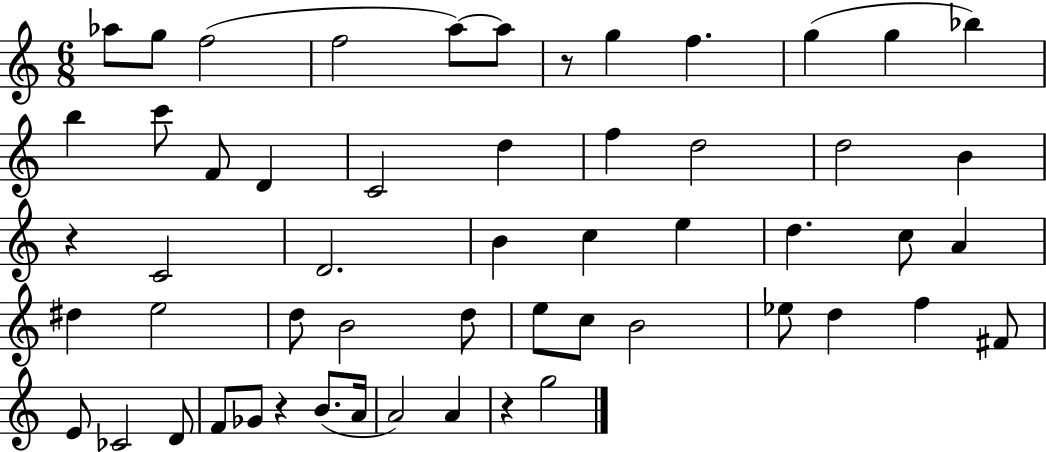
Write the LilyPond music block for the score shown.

{
  \clef treble
  \numericTimeSignature
  \time 6/8
  \key c \major
  aes''8 g''8 f''2( | f''2 a''8~) a''8 | r8 g''4 f''4. | g''4( g''4 bes''4) | \break b''4 c'''8 f'8 d'4 | c'2 d''4 | f''4 d''2 | d''2 b'4 | \break r4 c'2 | d'2. | b'4 c''4 e''4 | d''4. c''8 a'4 | \break dis''4 e''2 | d''8 b'2 d''8 | e''8 c''8 b'2 | ees''8 d''4 f''4 fis'8 | \break e'8 ces'2 d'8 | f'8 ges'8 r4 b'8.( a'16 | a'2) a'4 | r4 g''2 | \break \bar "|."
}